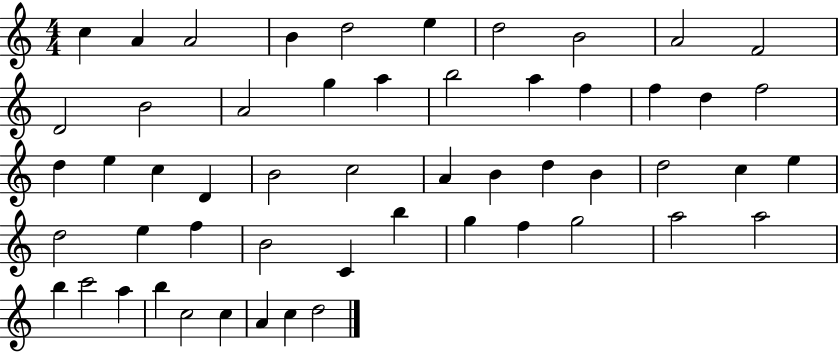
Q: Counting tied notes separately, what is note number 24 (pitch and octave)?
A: C5